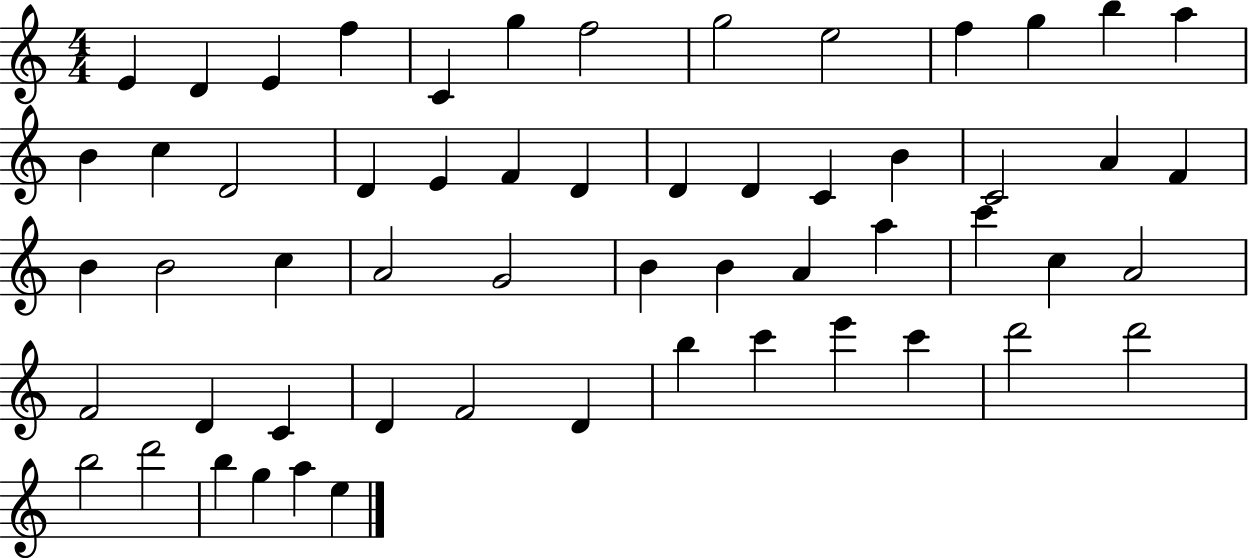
X:1
T:
M:4/4
L:1/8
K:C
E2 D2 E2 f2 | C2 g2 f4 | g4 e4 | f2 g2 b2 a2 |
B2 c2 D4 | D2 E2 F2 D2 | D2 D2 C2 B2 | C4 A2 F2 |
B2 B4 c2 | A4 G4 | B2 B2 A2 a2 | c'2 c2 A4 |
F4 D2 C2 | D2 F4 D2 | b2 c'2 e'2 c'2 | d'4 d'4 |
b4 d'4 | b2 g2 a2 e2 |]